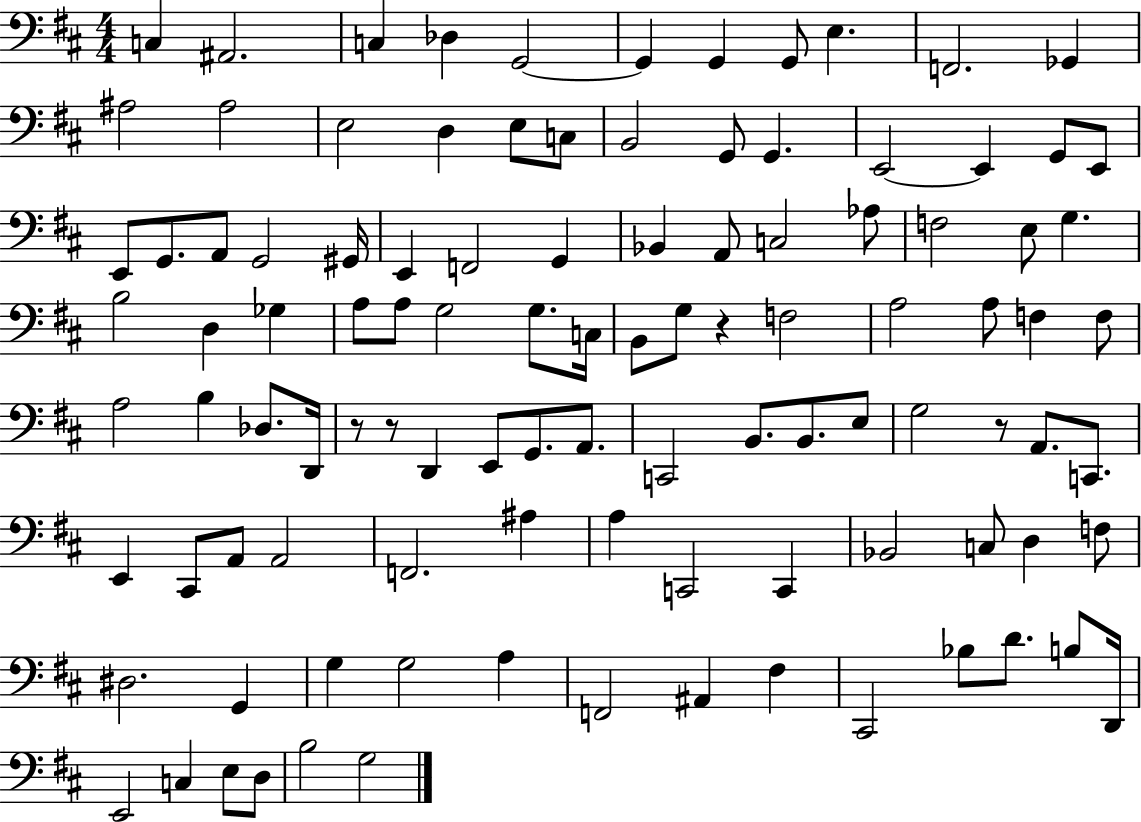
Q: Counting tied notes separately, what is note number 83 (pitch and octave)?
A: D#3